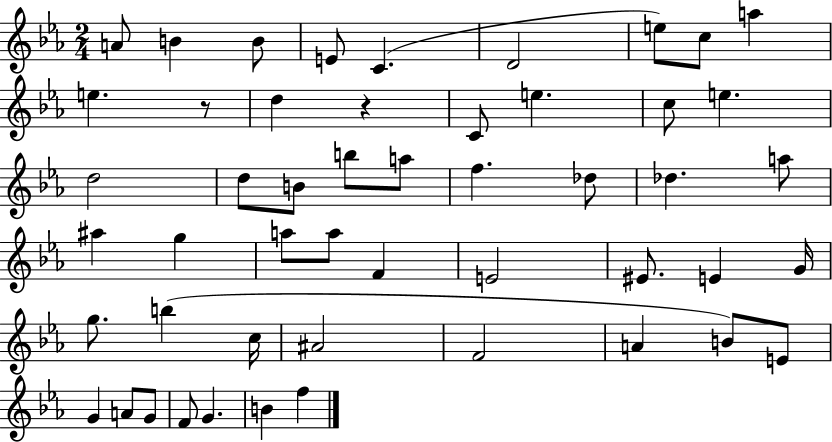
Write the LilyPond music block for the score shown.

{
  \clef treble
  \numericTimeSignature
  \time 2/4
  \key ees \major
  a'8 b'4 b'8 | e'8 c'4.( | d'2 | e''8) c''8 a''4 | \break e''4. r8 | d''4 r4 | c'8 e''4. | c''8 e''4. | \break d''2 | d''8 b'8 b''8 a''8 | f''4. des''8 | des''4. a''8 | \break ais''4 g''4 | a''8 a''8 f'4 | e'2 | eis'8. e'4 g'16 | \break g''8. b''4( c''16 | ais'2 | f'2 | a'4 b'8) e'8 | \break g'4 a'8 g'8 | f'8 g'4. | b'4 f''4 | \bar "|."
}